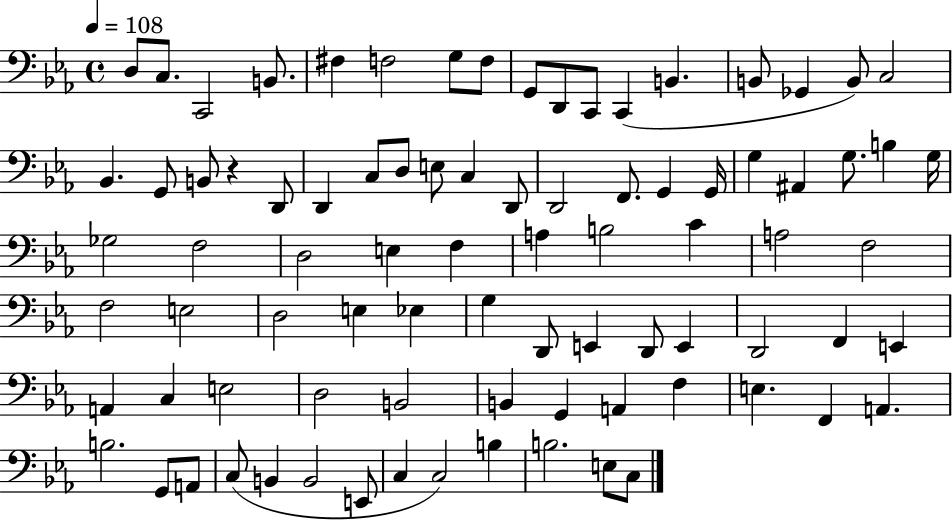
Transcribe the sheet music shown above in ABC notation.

X:1
T:
M:C
L:1/8
Q:1/4=108
K:Eb clef=bass
D, C,3/2 C,,4 =B,,3/2 | ^F,2 =F,4 G, =F, | G,, D,, C,, (C,,2 =B,,3 | =B,, _G,,2 =B,,) C,4 |
B,,3 G,, =B,, z2 D,, | D,,2 C, D, =E, C,2 D,, | D,,4 F,,3/2 G,,2 G,,/2 | G,2 ^A,,2 G,3/2 =B,2 G,/2 |
_G,4 F,4 | D,4 =E,2 F,2 | =A,2 =B,4 C2 | =A,4 F,4 |
F,4 =E,4 | D,4 =E,2 _E,2 | G,2 D,, =E,,2 D,, =E,,2 | D,,4 F,,2 =E,,2 |
=A,,2 C,2 =E,4 | D,4 =B,,4 | =B,,2 G,,2 =A,,2 F,2 | =E,3 F,,2 =A,,3 |
=B,6 G,, =A,, | (C, =B,,2 =B,,4 =E,, | C,2 C,4) =B,2 | =B,6 =E, C, |]